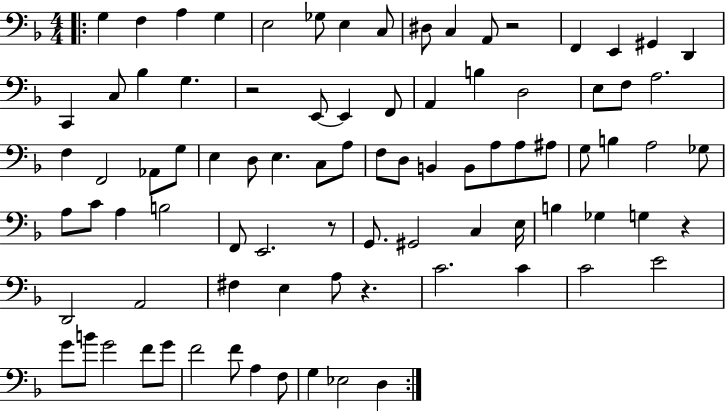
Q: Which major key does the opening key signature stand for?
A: F major